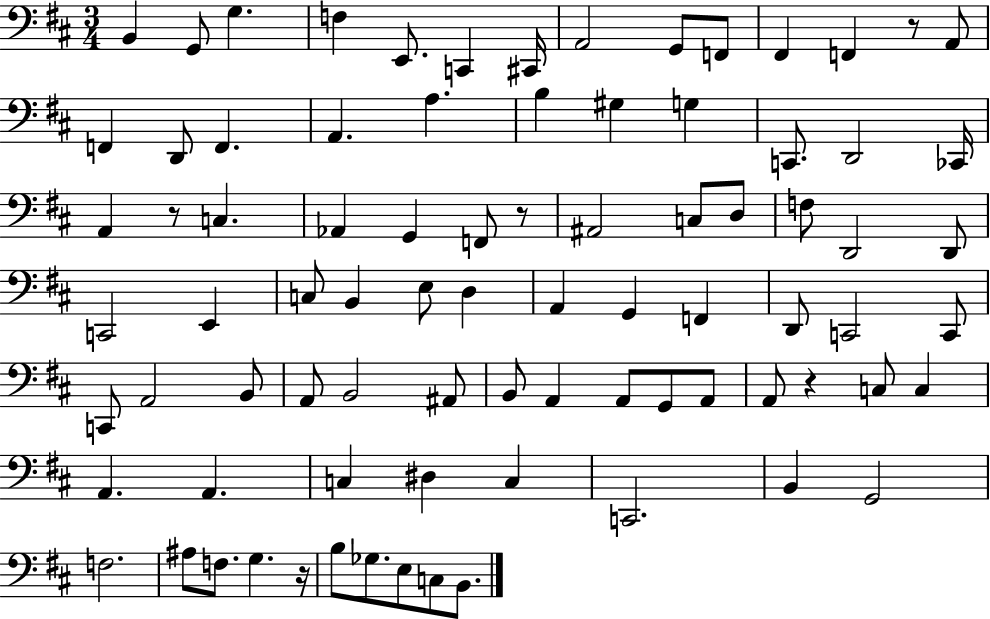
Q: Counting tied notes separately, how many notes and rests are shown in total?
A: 83